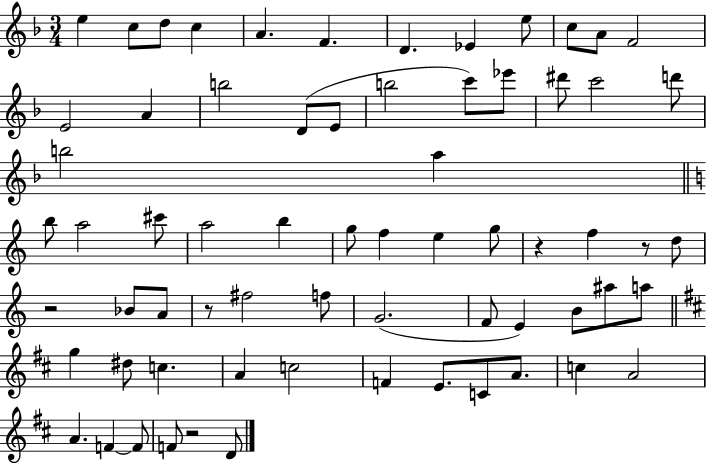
{
  \clef treble
  \numericTimeSignature
  \time 3/4
  \key f \major
  e''4 c''8 d''8 c''4 | a'4. f'4. | d'4. ees'4 e''8 | c''8 a'8 f'2 | \break e'2 a'4 | b''2 d'8( e'8 | b''2 c'''8) ees'''8 | dis'''8 c'''2 d'''8 | \break b''2 a''4 | \bar "||" \break \key a \minor b''8 a''2 cis'''8 | a''2 b''4 | g''8 f''4 e''4 g''8 | r4 f''4 r8 d''8 | \break r2 bes'8 a'8 | r8 fis''2 f''8 | g'2.( | f'8 e'4) b'8 ais''8 a''8 | \break \bar "||" \break \key b \minor g''4 dis''8 c''4. | a'4 c''2 | f'4 e'8. c'8 a'8. | c''4 a'2 | \break a'4. f'4~ f'8 | f'8 r2 d'8 | \bar "|."
}